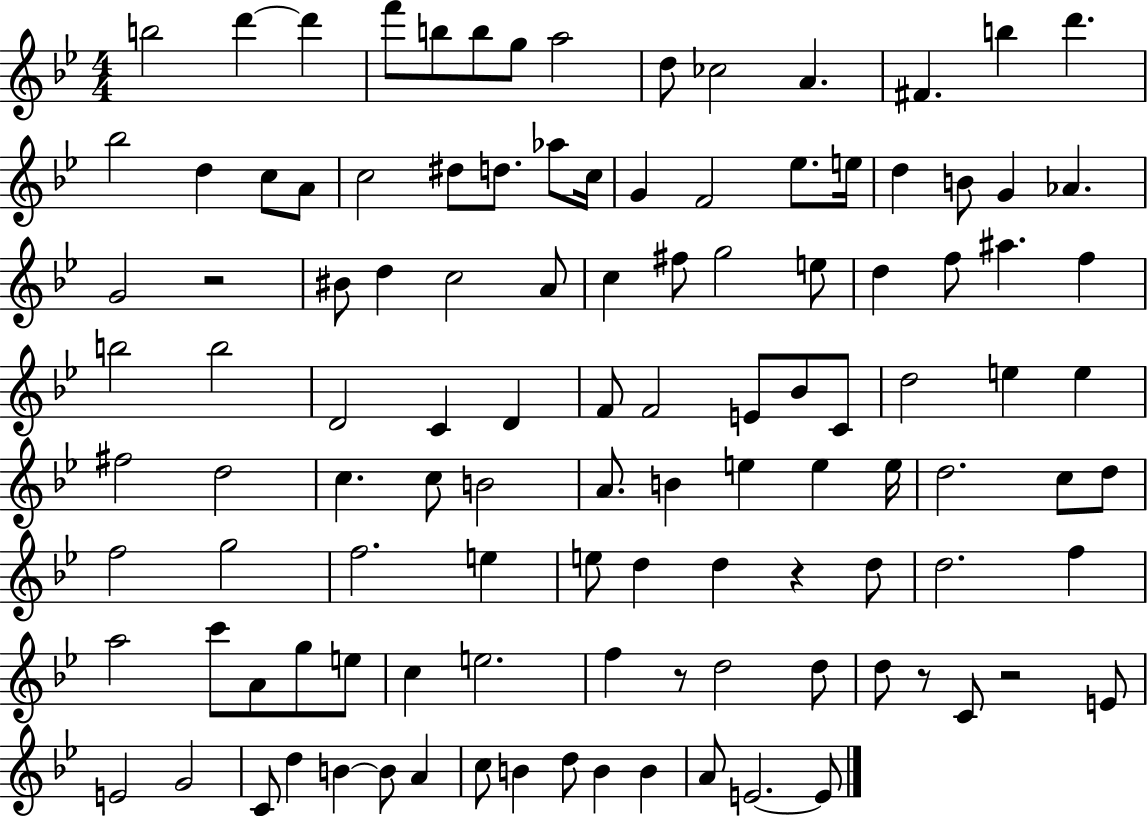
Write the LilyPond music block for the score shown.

{
  \clef treble
  \numericTimeSignature
  \time 4/4
  \key bes \major
  b''2 d'''4~ d'''4 | f'''8 b''8 b''8 g''8 a''2 | d''8 ces''2 a'4. | fis'4. b''4 d'''4. | \break bes''2 d''4 c''8 a'8 | c''2 dis''8 d''8. aes''8 c''16 | g'4 f'2 ees''8. e''16 | d''4 b'8 g'4 aes'4. | \break g'2 r2 | bis'8 d''4 c''2 a'8 | c''4 fis''8 g''2 e''8 | d''4 f''8 ais''4. f''4 | \break b''2 b''2 | d'2 c'4 d'4 | f'8 f'2 e'8 bes'8 c'8 | d''2 e''4 e''4 | \break fis''2 d''2 | c''4. c''8 b'2 | a'8. b'4 e''4 e''4 e''16 | d''2. c''8 d''8 | \break f''2 g''2 | f''2. e''4 | e''8 d''4 d''4 r4 d''8 | d''2. f''4 | \break a''2 c'''8 a'8 g''8 e''8 | c''4 e''2. | f''4 r8 d''2 d''8 | d''8 r8 c'8 r2 e'8 | \break e'2 g'2 | c'8 d''4 b'4~ b'8 a'4 | c''8 b'4 d''8 b'4 b'4 | a'8 e'2.~ e'8 | \break \bar "|."
}